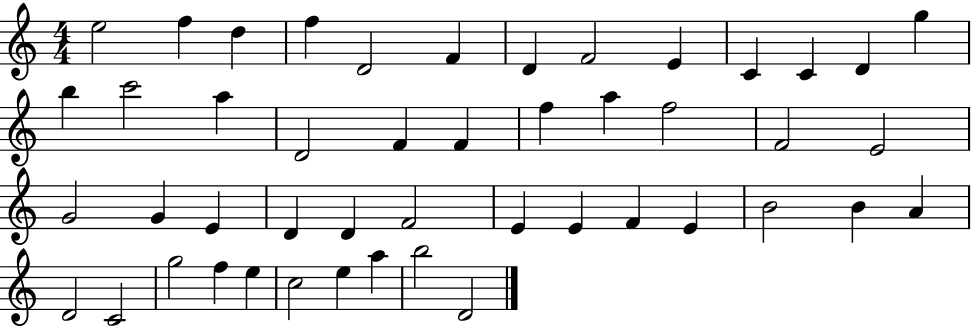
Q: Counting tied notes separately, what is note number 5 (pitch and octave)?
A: D4